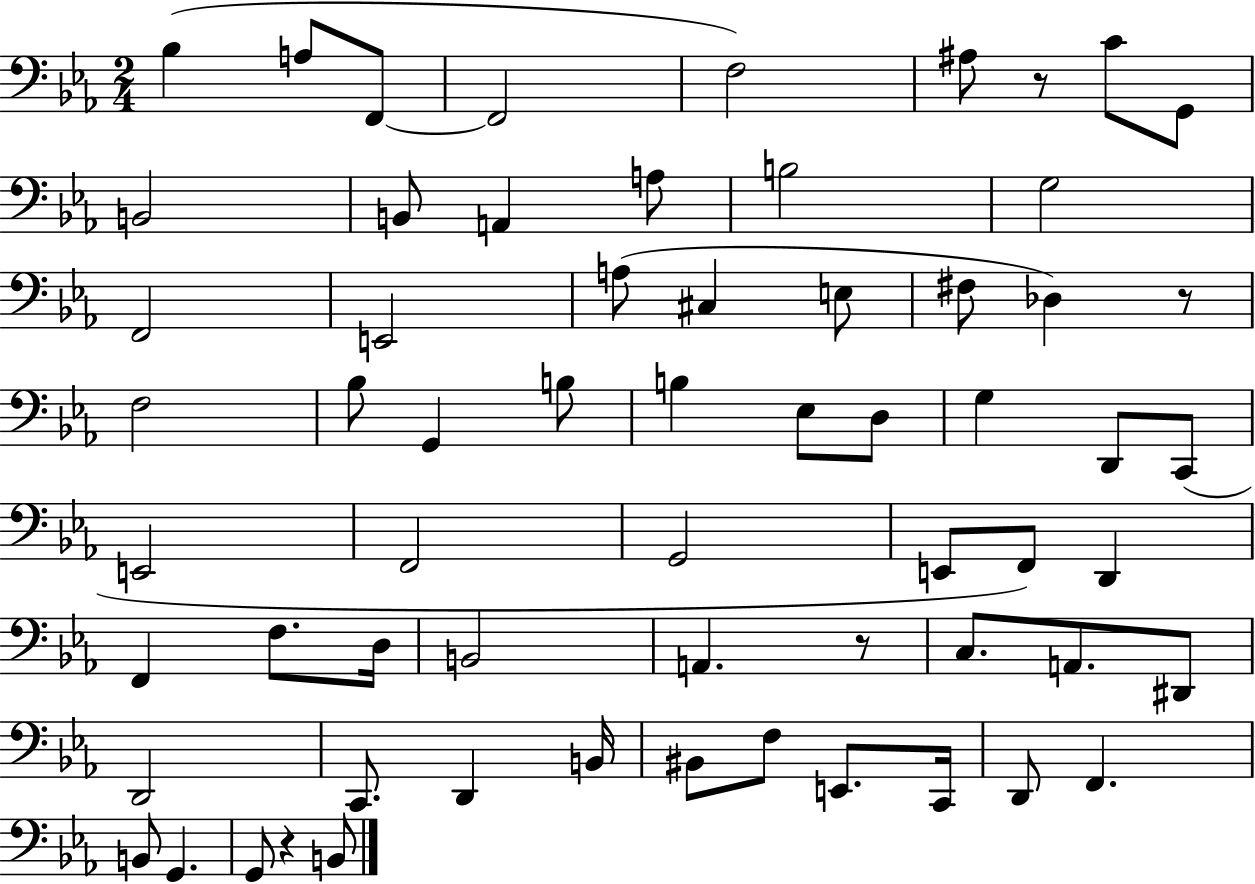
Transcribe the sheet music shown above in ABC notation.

X:1
T:
M:2/4
L:1/8
K:Eb clef=bass
(B,2 =A, F,,- | F,,4 | F,4) | ^A, z C G,, |
=B,,4 | =B,, =A,,2 =A, | =B,4 | G,4 |
F,,4 | =E,,4 | (=A, ^C,2 =E, | ^F, _D,2) z |
F,4 | B, G,,2 =B, | =B,2 E, D, | G,2 D,, (C,, |
=E,,4 | F,,4 | G,,4 | =E,, F,,) D,,2 |
F,,2 F,3/2 D,/2 | =B,,4 | =A,,3 z | C,3/2 =A,,3/2 ^D,, |
D,,4 | C,,3/2 D,,2 =B,,/2 | ^B,, F, =E,,3/2 C,,/2 | D,, F,,3 |
=B,, G,,3 | G,, z2 =B,, |]